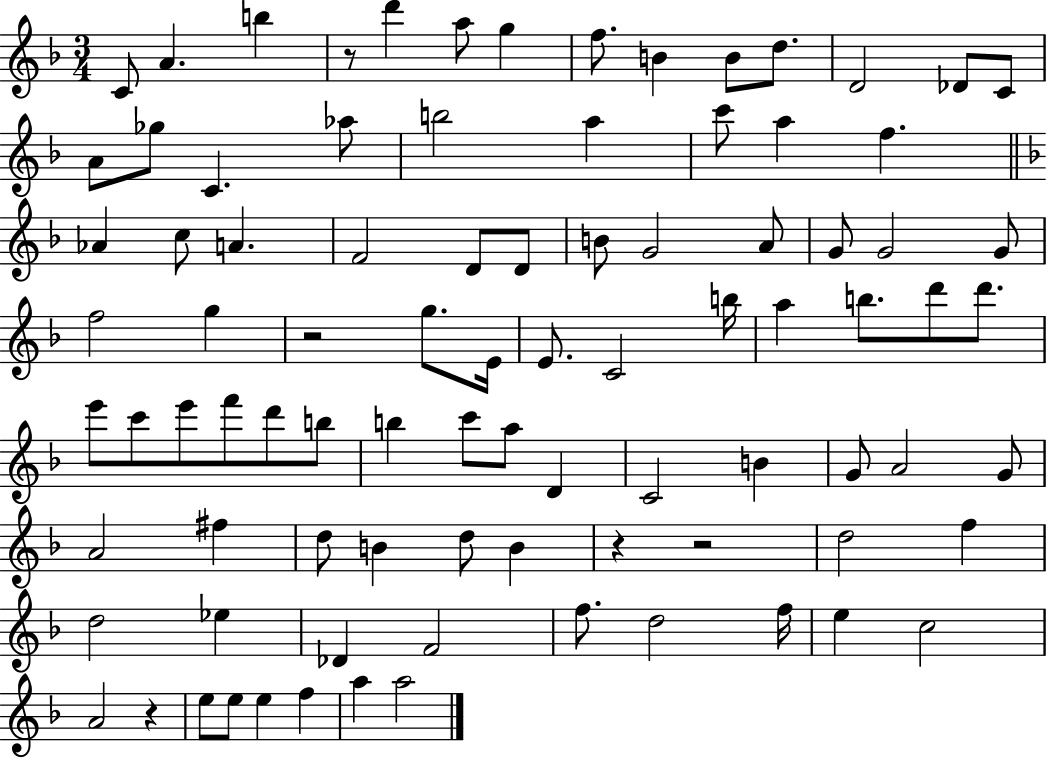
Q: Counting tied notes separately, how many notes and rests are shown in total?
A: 89